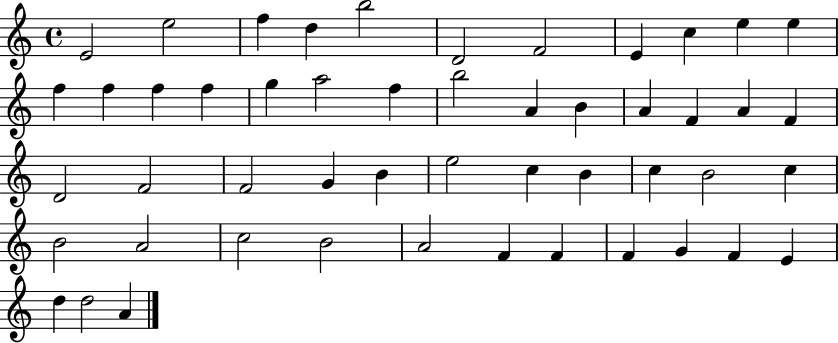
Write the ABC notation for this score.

X:1
T:
M:C
L:1/8
K:C
E4 e4 | f2 d2 b4 | D4 F4 | E2 c2 e2 e2 |
f2 f2 f2 f2 | g2 a4 f2 | b4 A2 B2 | A2 F2 A2 F2 |
D4 F4 | F4 G2 B2 | e4 c2 B2 | c2 B4 c2 |
B4 A4 | c4 B4 | A4 F2 F2 | F2 G2 F2 E2 |
d2 d4 A2 |]